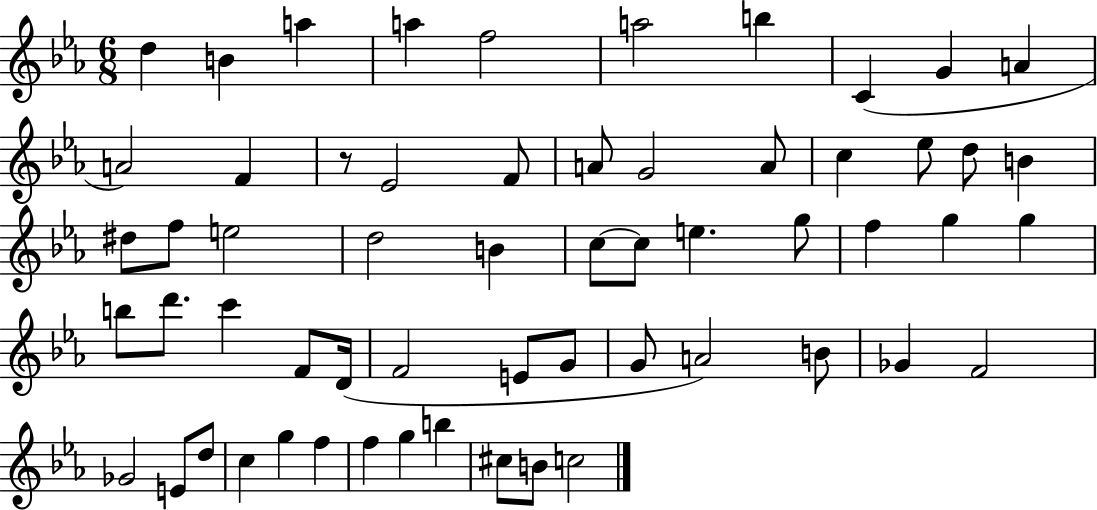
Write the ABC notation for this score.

X:1
T:
M:6/8
L:1/8
K:Eb
d2 =B2 =a2 | =a2 f4 | =a4 =b2 | (C2 G2 =A2 |
=A4) F2 | z E4 F | =A G4 =A | c2 e d =B2 |
^d f =e4 | d4 =B2 | c- c =e3 g | f2 g2 g2 |
=b d'3/2 c'2 F (D/2 | F4 =E G | G =A4) =B | _G2 F4 |
_G4 =E d | c2 g2 f2 | f2 g2 =b2 | ^c =B =c4 |]